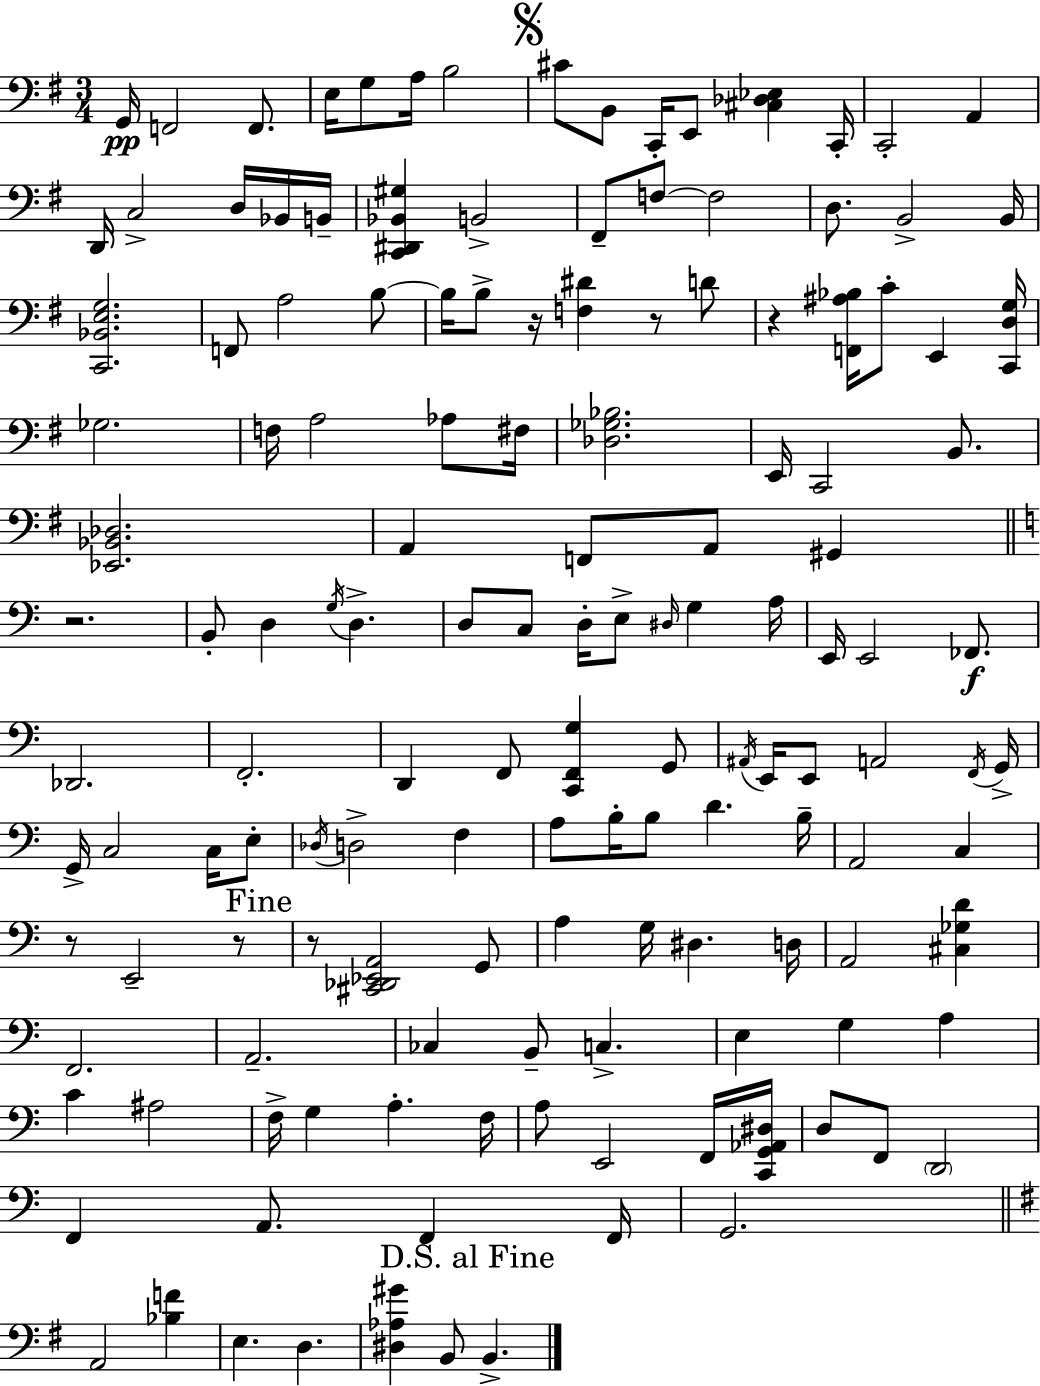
{
  \clef bass
  \numericTimeSignature
  \time 3/4
  \key g \major
  g,16\pp f,2 f,8. | e16 g8 a16 b2 | \mark \markup { \musicglyph "scripts.segno" } cis'8 b,8 c,16-. e,8 <cis des ees>4 c,16-. | c,2-. a,4 | \break d,16 c2-> d16 bes,16 b,16-- | <c, dis, bes, gis>4 b,2-> | fis,8-- f8~ f2 | d8. b,2-> b,16 | \break <c, bes, e g>2. | f,8 a2 b8~ | b16 b8-> r16 <f dis'>4 r8 d'8 | r4 <f, ais bes>16 c'8-. e,4 <c, d g>16 | \break ges2. | f16 a2 aes8 fis16 | <des ges bes>2. | e,16 c,2 b,8. | \break <ees, bes, des>2. | a,4 f,8 a,8 gis,4 | \bar "||" \break \key a \minor r2. | b,8-. d4 \acciaccatura { g16 } d4.-> | d8 c8 d16-. e8-> \grace { dis16 } g4 a16 | e,16 e,2 fes,8.\f | \break des,2. | f,2.-. | d,4 f,8 <c, f, g>4 g,8 | \acciaccatura { ais,16 } e,16 e,8 a,2 \acciaccatura { f,16 } g,16-> | \break g,16-> c2 c16 e8-. | \acciaccatura { des16 } d2-> f4 | a8 b16-. b8 d'4. b16-- | a,2 c4 | \break r8 e,2-- r8 | \once \override Score.RehearsalMark.break-visibility = #begin-of-line-invisible \once \override Score.RehearsalMark.self-alignment-X = #RIGHT \mark "Fine" r8 <cis, des, ees, a,>2 g,8 | a4 g16 dis4. d16 | a,2 <cis ges d'>4 | \break f,2. | a,2.-- | ces4 b,8-- c4.-> | e4 g4 a4 | \break c'4 ais2 | f16-> g4 a4.-. f16 | a8 e,2 f,16 <c, g, aes, dis>16 | d8 f,8 \parenthesize d,2 | \break f,4 a,8. f,4 f,16 | g,2. | \bar "||" \break \key g \major a,2 <bes f'>4 | e4. d4. | <dis aes gis'>4 b,8 b,4.-> | \once \override Score.RehearsalMark.break-visibility = #begin-of-line-invisible \once \override Score.RehearsalMark.self-alignment-X = #RIGHT \mark "D.S. al Fine" \bar "|."
}